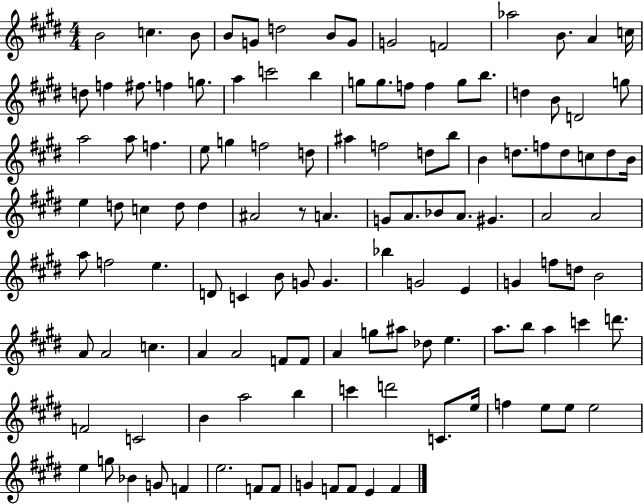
X:1
T:
M:4/4
L:1/8
K:E
B4 =c3 B | B =G =d4 B =G | =G4 =F4 | _a4 B3/2 =A2 =c/2 |
=d =f2 ^f3/2 =f2 =g3/2 | a2 =c'4 b2 | =g =g3/2 =f =f2 =g b3/2 | =d2 B =D4 =g |
a4 a =f3 | e =g2 =f4 =d | ^a2 =f4 =d b | B2 =d3/2 =f =d =c =d B/2 |
e2 =d =c2 =d =d2 | ^A4 z =A3 | =G A3/2 _B A3/2 ^G3 | A4 A4 |
a =f4 e3 | =D =C2 B =G =G3 | _b2 =G4 E2 | =G2 =f =d B4 |
A A4 =c3 | A2 A4 =F =F | A2 =g ^a _d e3 | a3/2 b a2 =c'2 =d'3/2 |
=F4 =C4 | B2 a4 b2 | =c'2 =d'4 =C3/2 e/2 | =f2 e e e4 |
e2 =g _B2 =G =F2 | e6 =F =F | =G2 =F =F E2 =F2 |]